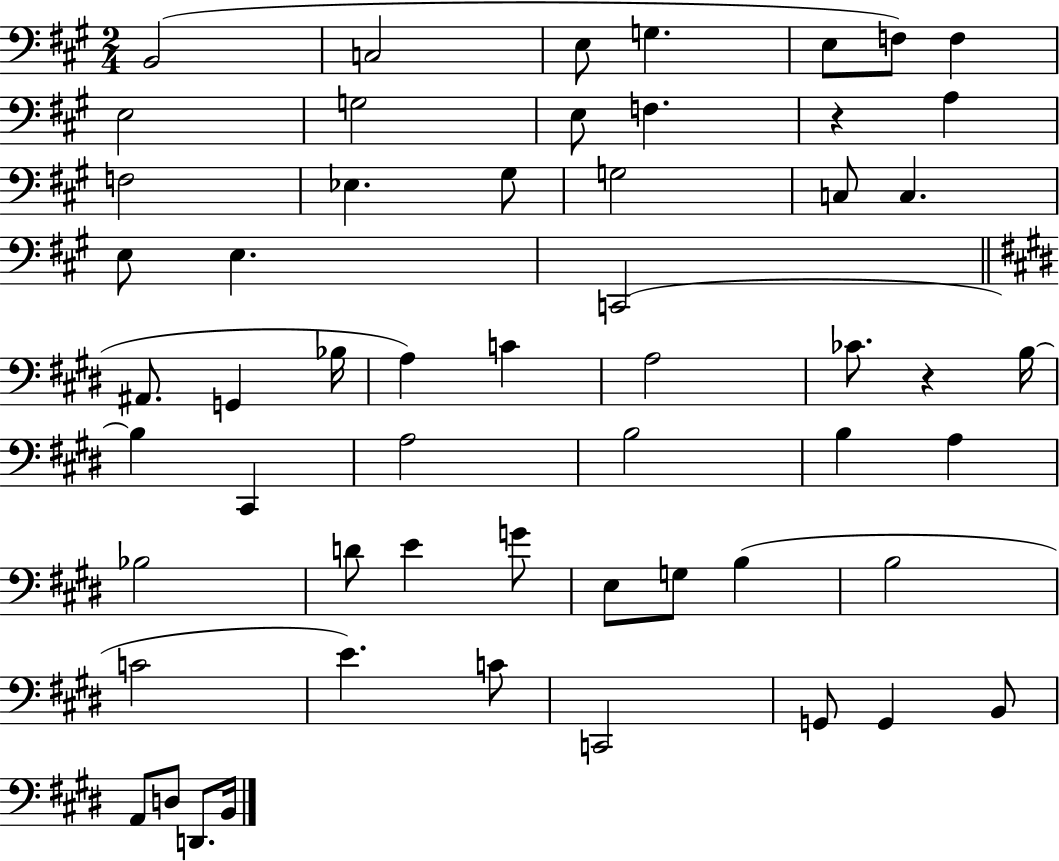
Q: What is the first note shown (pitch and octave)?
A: B2